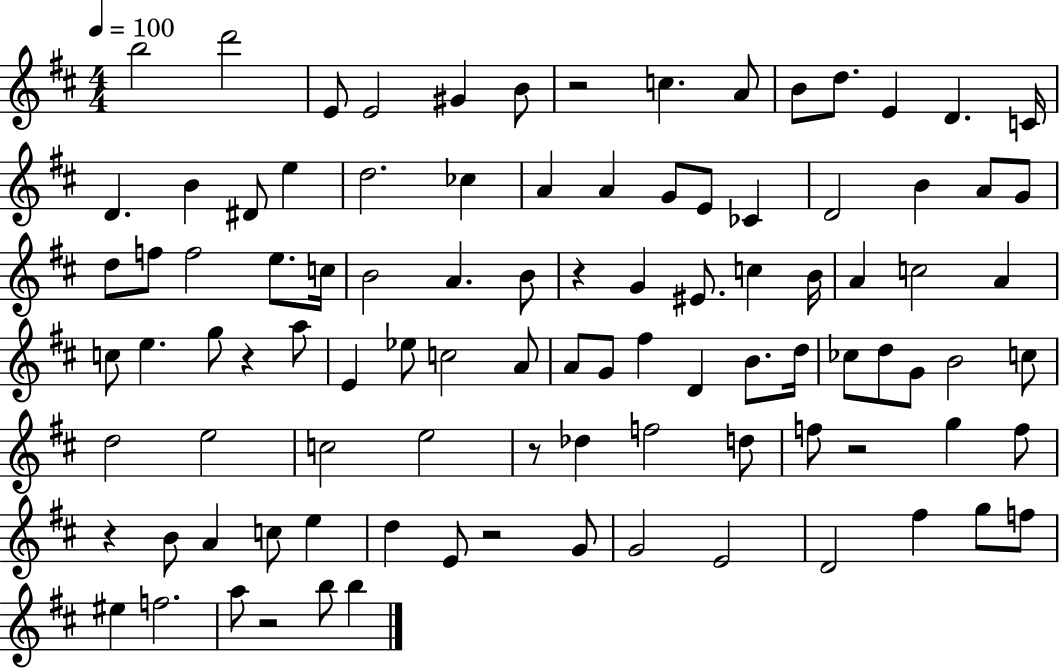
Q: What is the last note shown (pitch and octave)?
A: B5